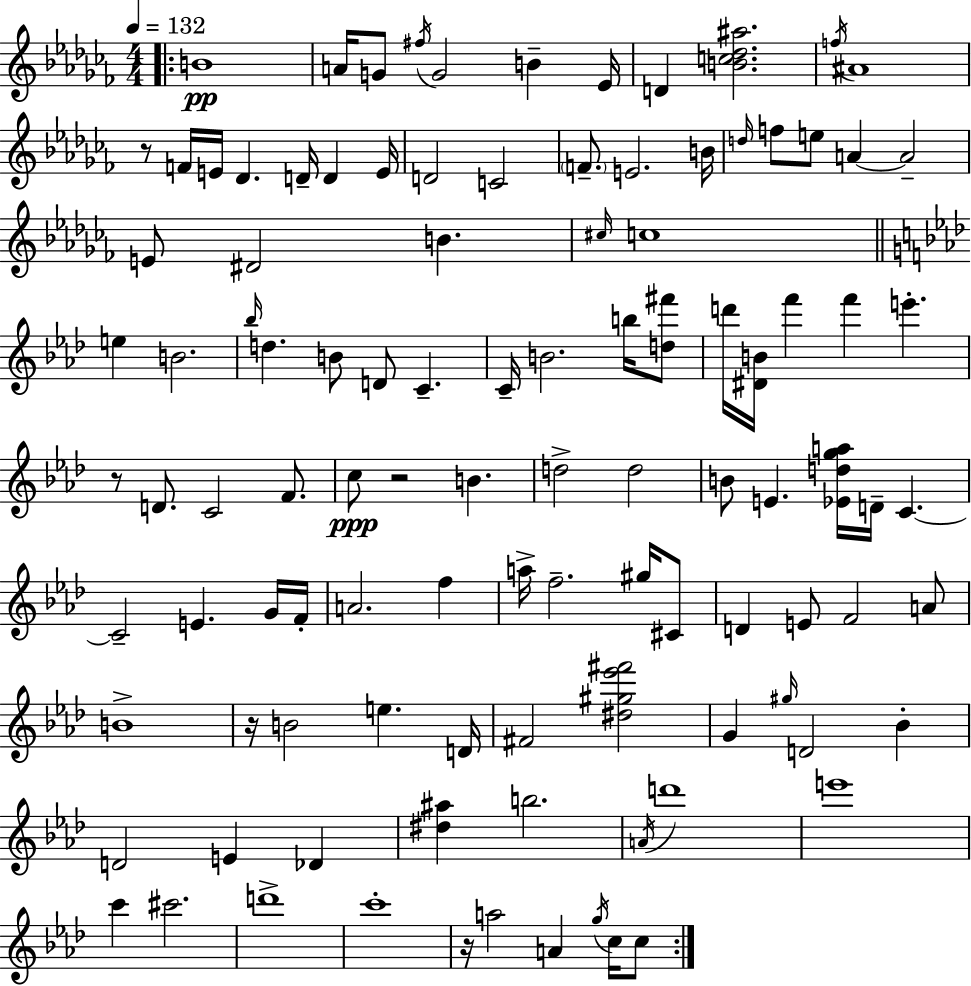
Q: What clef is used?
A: treble